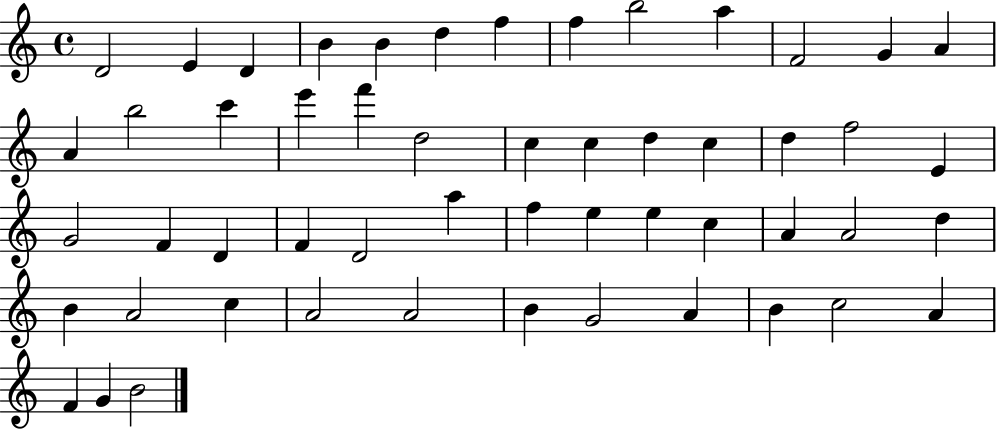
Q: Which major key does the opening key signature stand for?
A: C major